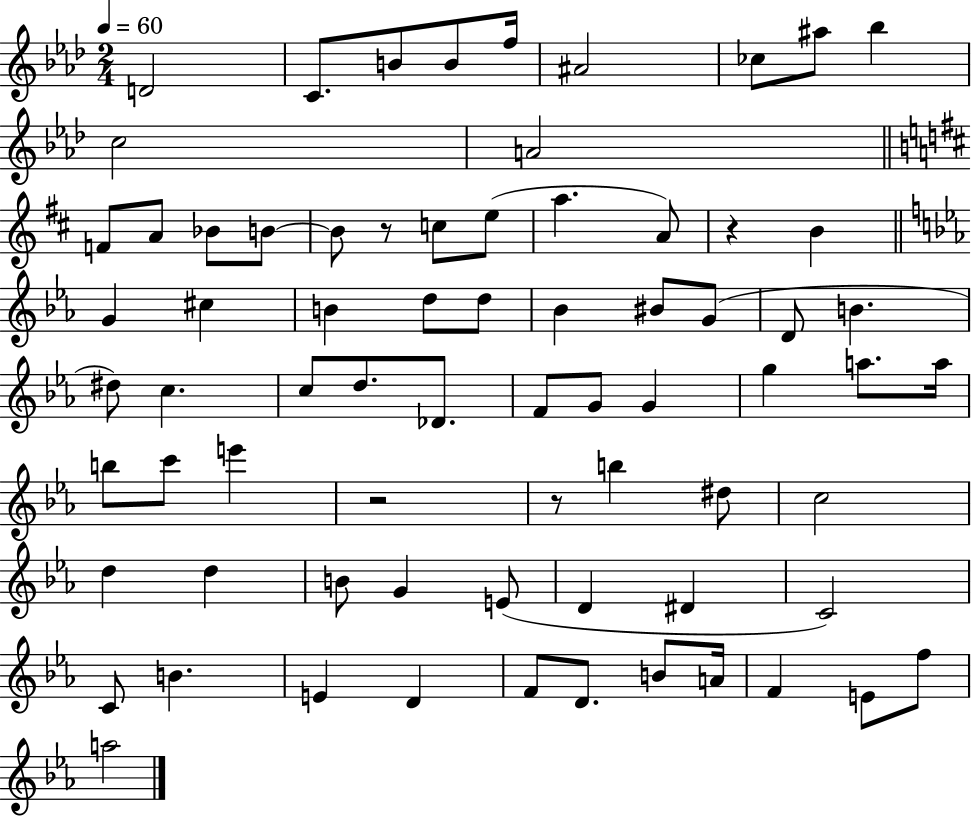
X:1
T:
M:2/4
L:1/8
Q:1/4=60
K:Ab
=D4 | C3/2 =B =B f/2 | ^A4 | _c ^a b2 |
c4 | =A4 ||
K:D
=F A _B =B- | B z =c (e | a3 A) | z2 B2 ||
K:Eb
G2 ^c2 | =B2 d d | B2 ^B (G | D =B3 |
^d) c3 | c d3/2 _D3/2 | F G G2 | g2 =a3/2 =a/2 |
=b c' =e'2 | z4 | z =b2 ^d | c4 |
d2 d2 | =B G2 (=E | D2 ^D2 | C4) |
C =B3 | =E2 D2 | F D3/2 =B =A/2 | F2 =E f |
=a4 |]